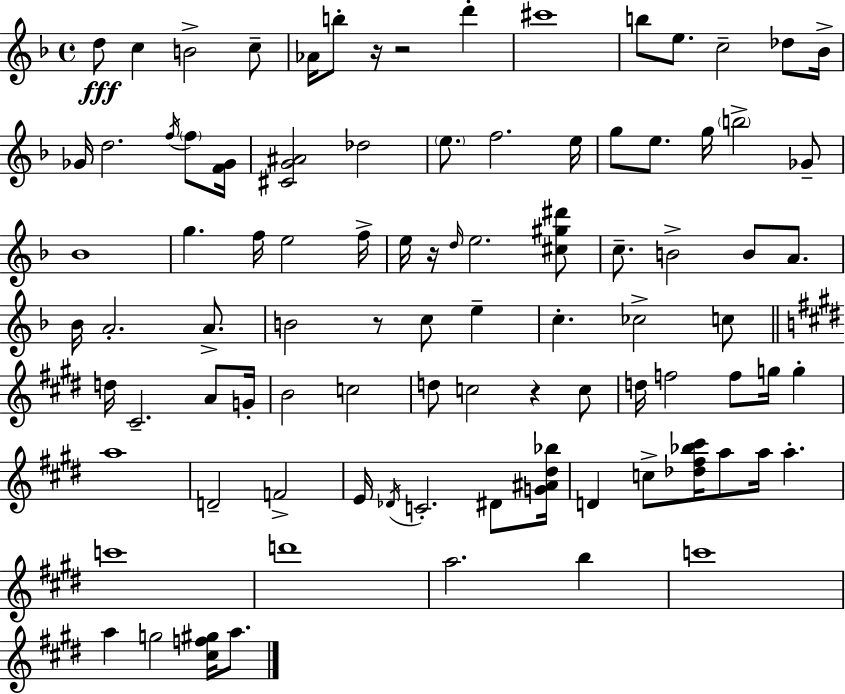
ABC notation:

X:1
T:
M:C
L:1/8
K:F
!fff!d c2 !accent!=B4 !tenuto!c | _A/2 .=b z/2 z4 .d'2 | ^c'8 | =b e3/2 !tenuto!c4 _d !accent!_B/2 |
_G/2 d6 {/f/2} f [F_G]/2 | [^CG^A]4 _d4 | e3/2 f6 e/2 | g e3/2 g/2 !accent!=b4 !tenuto!_G |
B8 | g3 f/2 e4 !accent!f/2 | e/2 z/2 {d/2} e6 [^c^g^d'] | !tenuto!c3/2 !accent!=B4 =B A3/2 |
B/2 .A6 !accent!A3/2 | =B4 z c !tenuto!e2 | .c3 !accent!_c4 =c ||
K:E
=d/2 !tenuto!C6 A .=G/2 | B4 =c4 | =d =c4 z2 =c | =d/2 =f4 =f =g/2 .=g2 |
a8 | !tenuto!=D4 !accent!=F4 | E/2 {/_D/2} .=C6 ^D [=G^A^d_b]/2 | =D2 !accent!=c [_df_b^c']/2 a a/2 .a3 |
=c'8 | =d'8 | a6 b2 | =c'8 |
a2 =g4 [c=f^g]/2 a3/2 |]